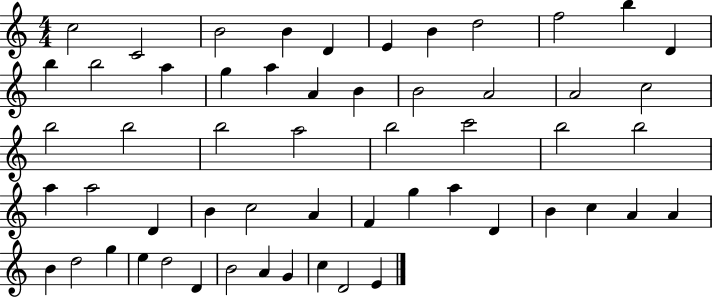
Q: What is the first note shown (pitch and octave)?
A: C5